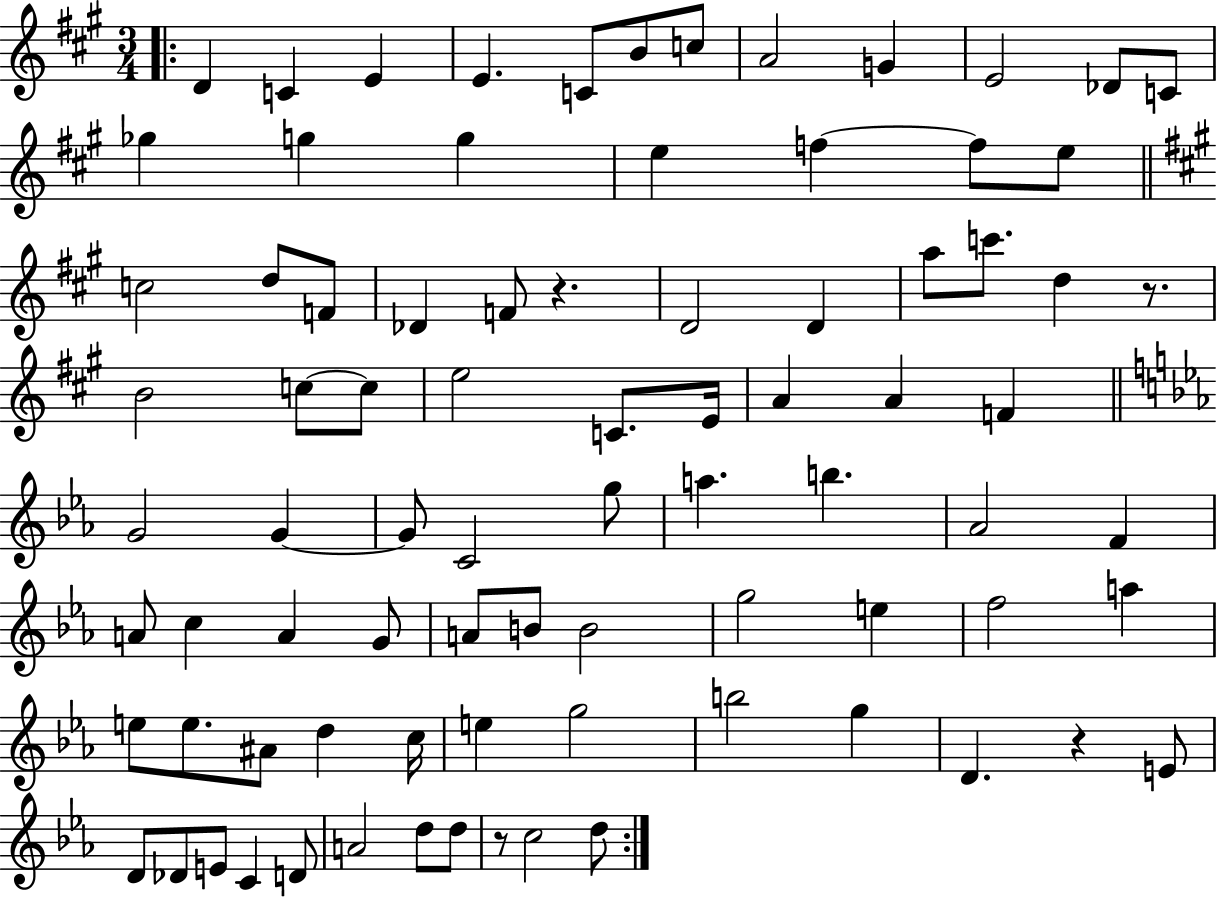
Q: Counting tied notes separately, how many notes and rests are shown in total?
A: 83